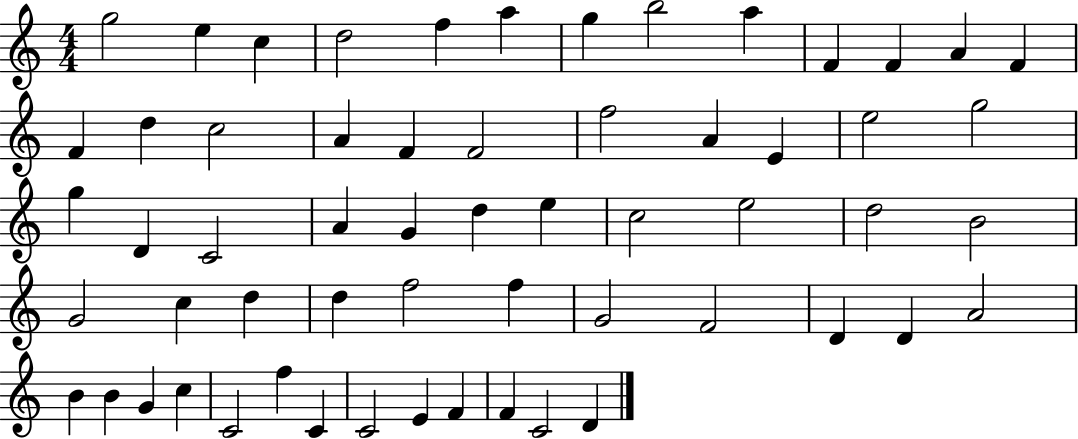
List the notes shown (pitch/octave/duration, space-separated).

G5/h E5/q C5/q D5/h F5/q A5/q G5/q B5/h A5/q F4/q F4/q A4/q F4/q F4/q D5/q C5/h A4/q F4/q F4/h F5/h A4/q E4/q E5/h G5/h G5/q D4/q C4/h A4/q G4/q D5/q E5/q C5/h E5/h D5/h B4/h G4/h C5/q D5/q D5/q F5/h F5/q G4/h F4/h D4/q D4/q A4/h B4/q B4/q G4/q C5/q C4/h F5/q C4/q C4/h E4/q F4/q F4/q C4/h D4/q